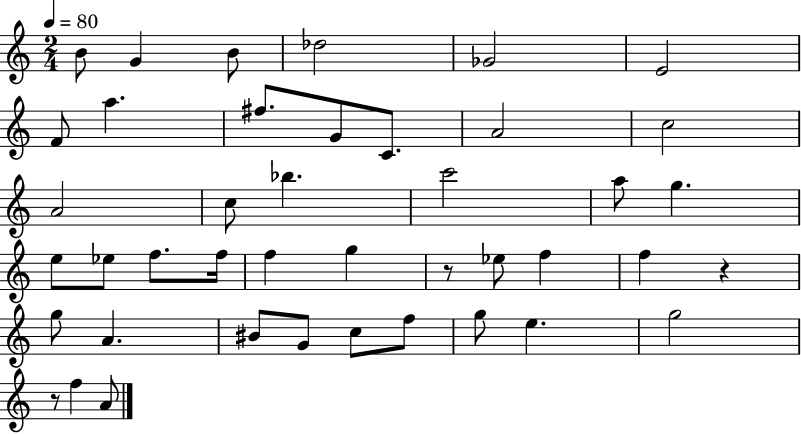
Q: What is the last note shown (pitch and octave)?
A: A4